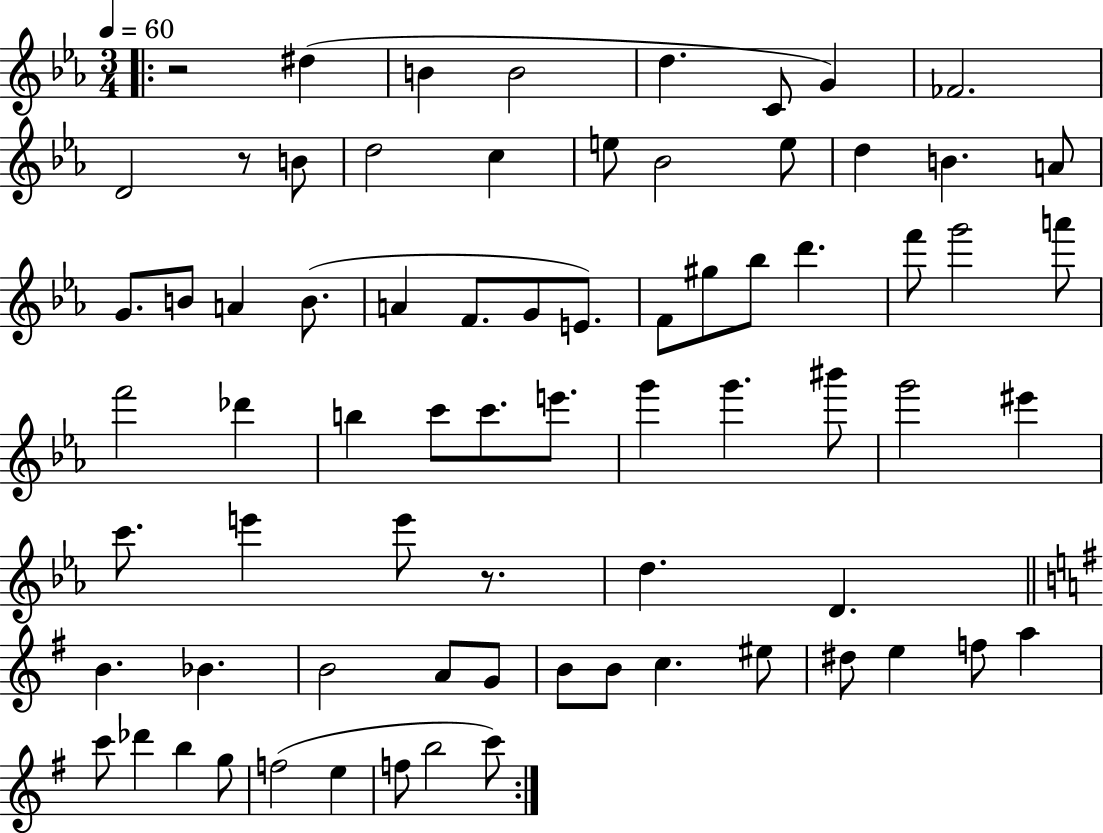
{
  \clef treble
  \numericTimeSignature
  \time 3/4
  \key ees \major
  \tempo 4 = 60
  \repeat volta 2 { \bar ".|:" r2 dis''4( | b'4 b'2 | d''4. c'8 g'4) | fes'2. | \break d'2 r8 b'8 | d''2 c''4 | e''8 bes'2 e''8 | d''4 b'4. a'8 | \break g'8. b'8 a'4 b'8.( | a'4 f'8. g'8 e'8.) | f'8 gis''8 bes''8 d'''4. | f'''8 g'''2 a'''8 | \break f'''2 des'''4 | b''4 c'''8 c'''8. e'''8. | g'''4 g'''4. bis'''8 | g'''2 eis'''4 | \break c'''8. e'''4 e'''8 r8. | d''4. d'4. | \bar "||" \break \key e \minor b'4. bes'4. | b'2 a'8 g'8 | b'8 b'8 c''4. eis''8 | dis''8 e''4 f''8 a''4 | \break c'''8 des'''4 b''4 g''8 | f''2( e''4 | f''8 b''2 c'''8) | }
}